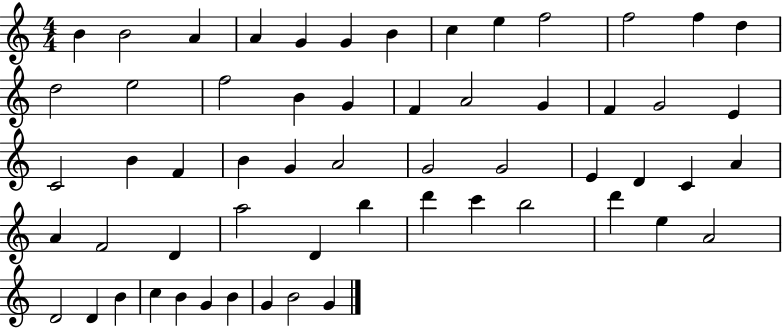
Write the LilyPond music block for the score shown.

{
  \clef treble
  \numericTimeSignature
  \time 4/4
  \key c \major
  b'4 b'2 a'4 | a'4 g'4 g'4 b'4 | c''4 e''4 f''2 | f''2 f''4 d''4 | \break d''2 e''2 | f''2 b'4 g'4 | f'4 a'2 g'4 | f'4 g'2 e'4 | \break c'2 b'4 f'4 | b'4 g'4 a'2 | g'2 g'2 | e'4 d'4 c'4 a'4 | \break a'4 f'2 d'4 | a''2 d'4 b''4 | d'''4 c'''4 b''2 | d'''4 e''4 a'2 | \break d'2 d'4 b'4 | c''4 b'4 g'4 b'4 | g'4 b'2 g'4 | \bar "|."
}